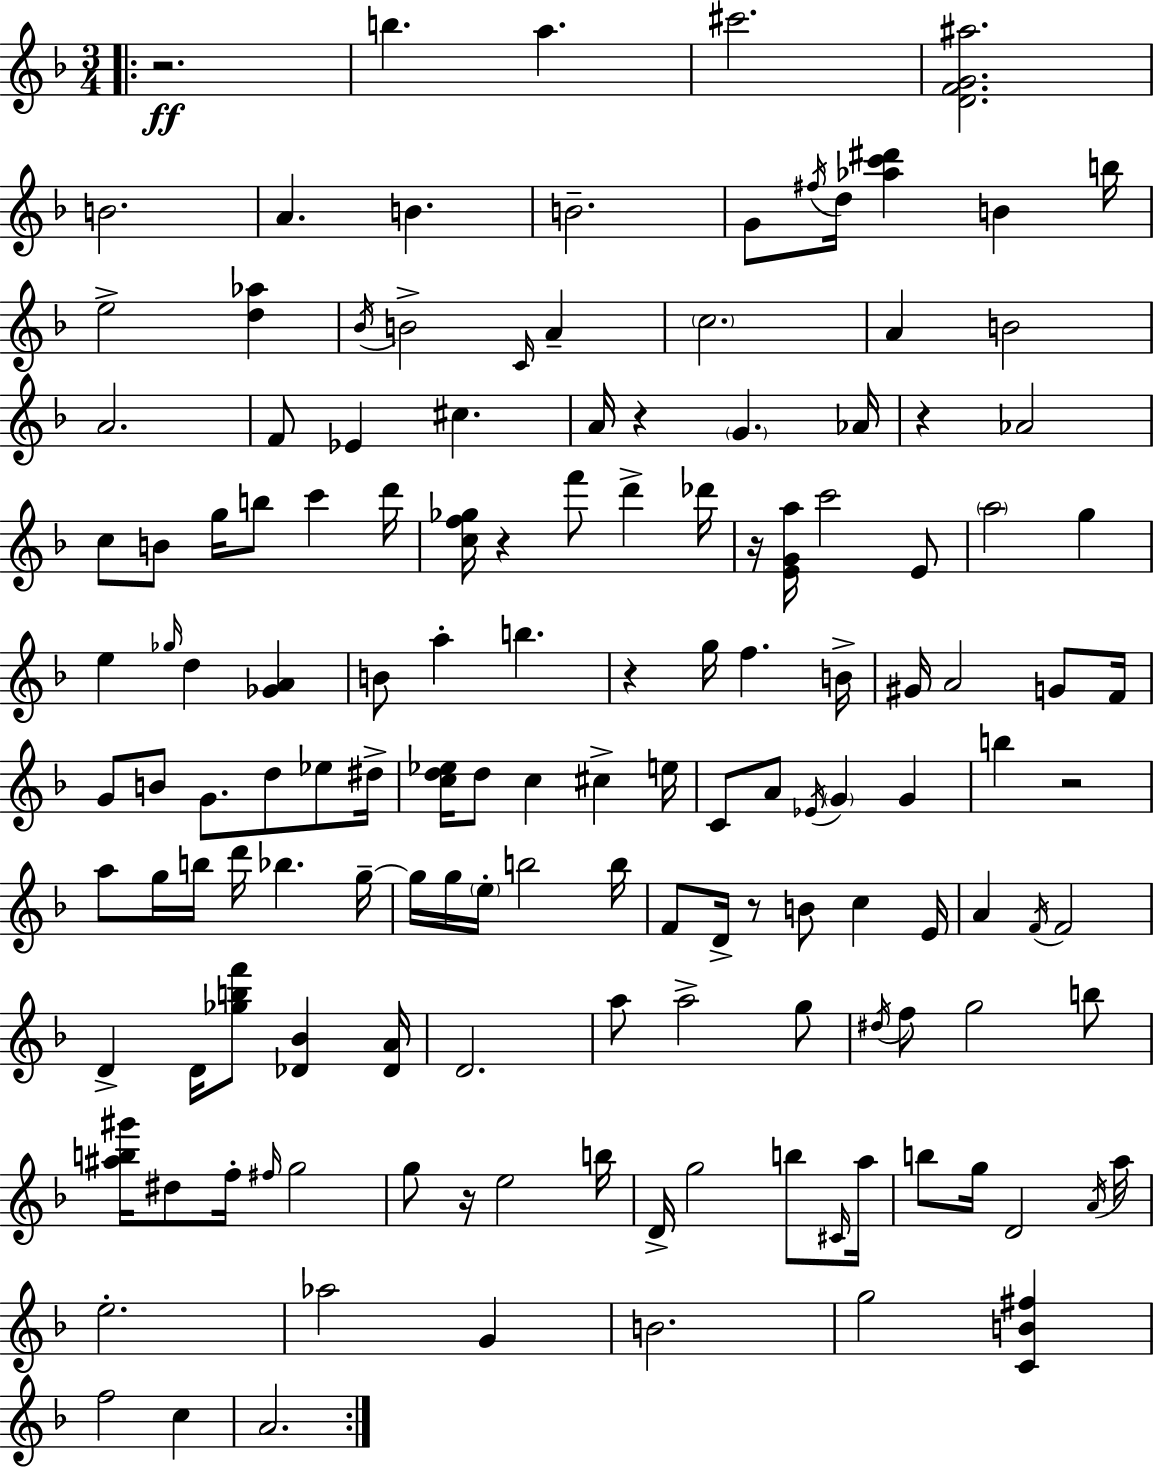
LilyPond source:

{
  \clef treble
  \numericTimeSignature
  \time 3/4
  \key d \minor
  \repeat volta 2 { \bar ".|:" r2.\ff | b''4. a''4. | cis'''2. | <d' f' g' ais''>2. | \break b'2. | a'4. b'4. | b'2.-- | g'8 \acciaccatura { fis''16 } d''16 <aes'' c''' dis'''>4 b'4 b''16 | \break e''2-> <d'' aes''>4 | \acciaccatura { bes'16 } b'2-> \grace { c'16 } a'4-- | \parenthesize c''2. | a'4 b'2 | \break a'2. | f'8 ees'4 cis''4. | a'16 r4 \parenthesize g'4. aes'16 | r4 aes'2 | \break c''8 b'8 g''16 b''8 c'''4 d'''16 | <c'' f'' ges''>16 r4 f'''8 d'''4-> des'''16 | r16 <e' g' a''>16 c'''2 e'8 | \parenthesize a''2 g''4 | \break e''4 \grace { ges''16 } d''4 <ges' a'>4 | b'8 a''4-. b''4. | r4 g''16 f''4. b'16-> | gis'16 a'2 g'8 f'16 | \break g'8 b'8 g'8. d''8 ees''8 dis''16-> | <c'' d'' ees''>16 d''8 c''4 cis''4-> e''16 | c'8 a'8 \acciaccatura { ees'16 } \parenthesize g'4 g'4 | b''4 r2 | \break a''8 g''16 b''16 d'''16 bes''4. g''16--~ | g''16 g''16 \parenthesize e''16-. b''2 b''16 | f'8 d'16-> r8 b'8 c''4 e'16 | a'4 \acciaccatura { f'16 } f'2 | \break d'4-> d'16 <ges'' b'' f'''>8 <des' bes'>4 <des' a'>16 | d'2. | a''8 a''2-> g''8 | \acciaccatura { dis''16 } f''8 g''2 b''8 | \break <ais'' b'' gis'''>16 dis''8 f''16-. \grace { fis''16 } g''2 | g''8 r16 e''2 b''16 | d'16-> g''2 b''8 \grace { cis'16 } a''16 | b''8 g''16 d'2 \acciaccatura { a'16 } a''16 | \break e''2.-. | aes''2 g'4 | b'2. | g''2 <c' b' fis''>4 | \break f''2 c''4 | a'2. | }
}